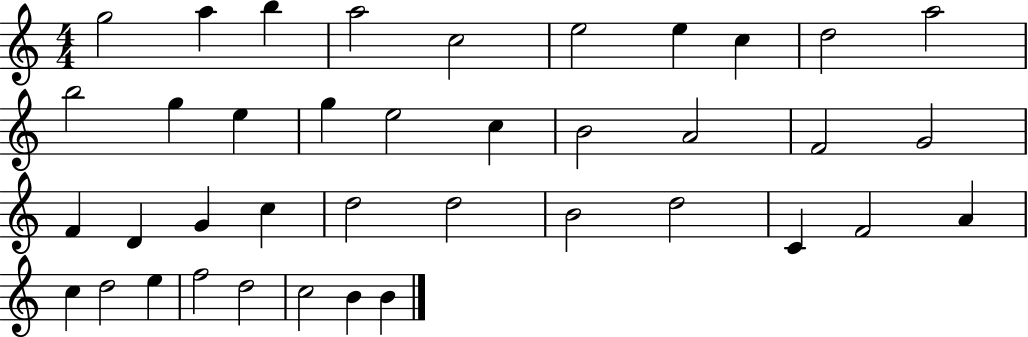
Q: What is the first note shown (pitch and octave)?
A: G5